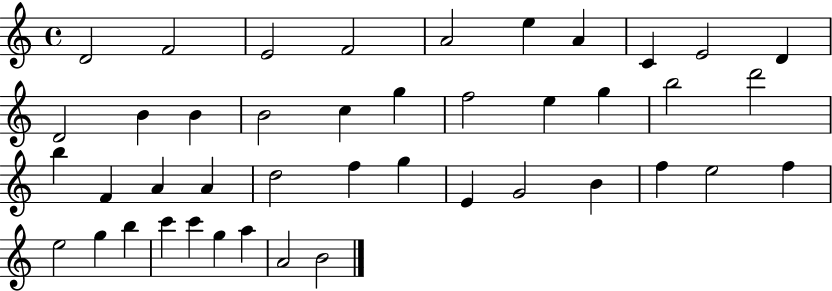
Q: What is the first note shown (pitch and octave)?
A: D4